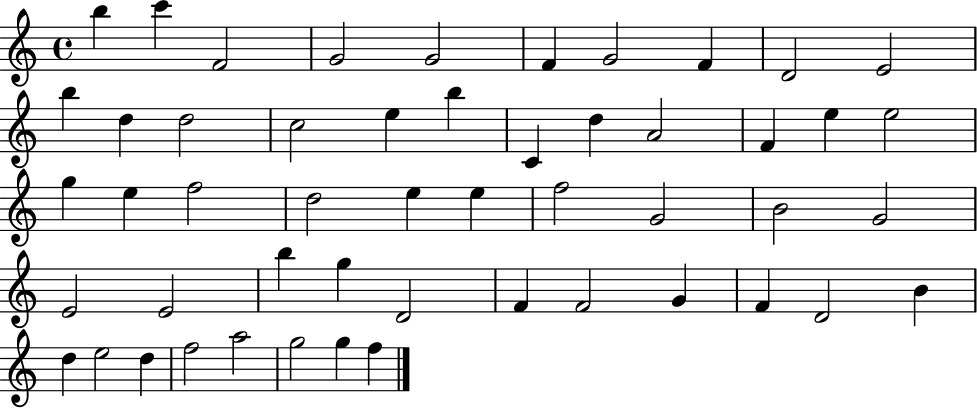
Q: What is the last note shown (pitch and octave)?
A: F5